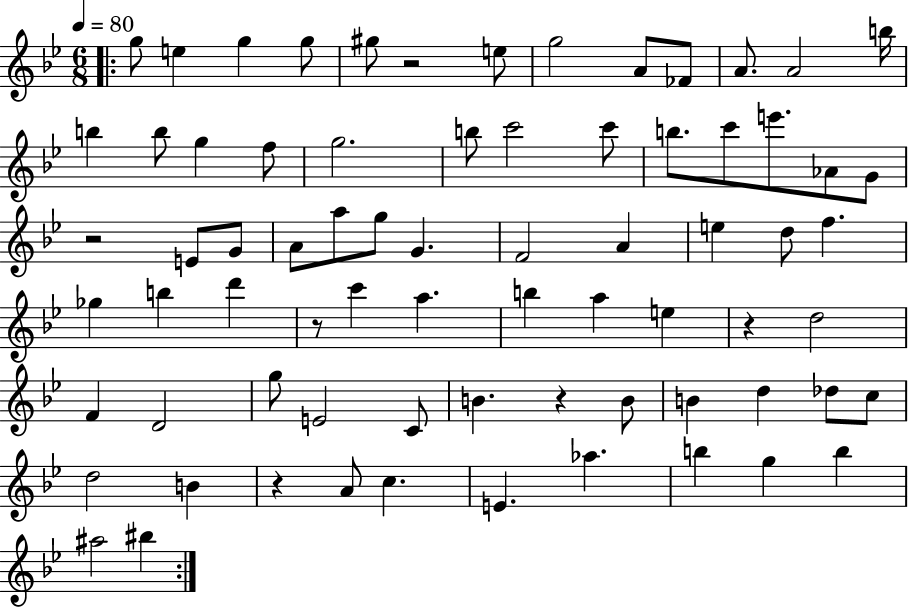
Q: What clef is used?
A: treble